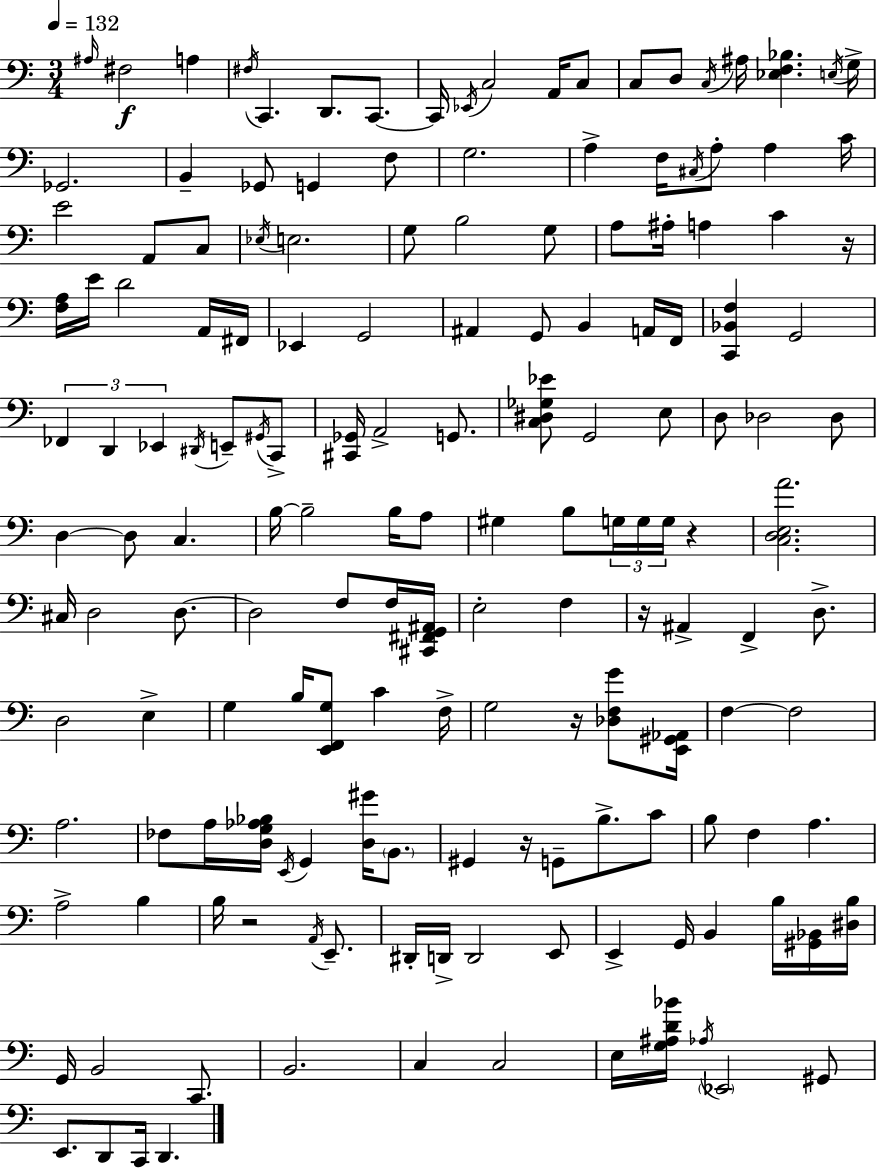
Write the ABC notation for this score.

X:1
T:
M:3/4
L:1/8
Q:1/4=132
K:Am clef=bass
{^A,/2} !f!^F,4 =A,2 | {/^F,/2} C,,3 D,,3/2 C,,3/2- | C,,/2 {/_E,,/2} C,4 A,,/2 C, | C, D, {/C,/2} ^A,/2 [_E,F,_B,]3 {/=E,/2} !accent!G,/2 |
_G,,6 | !tenuto!B,,2 _G,, =G,,2 F, | G,6 | !accent!A,2 F,/2 {/^C,/2} .A, A,2 =C/2 |
E4 A,, C, | {/_E,/2} =E,6 | G, B,4 G, | A, .^A,/2 =A,2 C2 z/2 |
[F,A,]/2 E/2 D4 A,,/2 ^F,,/2 | _E,,2 G,,4 | ^A,,2 G,, B,,2 =A,,/2 F,,/2 | [C,,_B,,F,]2 G,,4 |
(3_F,,2 D,,2 _E,,2 {/^D,,/2} !tenuto!=E,, {/^G,,/2} !accent!C,, | [^C,,_G,,]/2 !accent!A,,4 =G,,3/2 | [C,^D,_G,_E] =G,,4 =E, | D, _D,4 _D, |
D,2- D, C,3 | B,/2- !tenuto!B,4 B,/2 A, | ^G,2 B, (3=G,/2 =G,/2 =G,/2 z2 | [C,D,E,A]6 |
^C,/2 D,4 D,3/2- | D,4 F, F,/2 [^C,,^F,,G,,^A,,]/2 | .E,4 F,2 | z/2 !accent!^A,,2 !accent!F,,2 !accent!D,3/2 |
D,4 !accent!E,2 | G,2 B,/2 [E,,F,,G,] C2 !accent!F,/2 | G,4 z/2 [_D,F,G] [E,,^G,,_A,,]/2 | F,2- F,4 |
A,6 | _F, A,/2 [D,G,_A,_B,]/2 {/E,,/2} G,,2 [D,^G]/2 =B,,3/2 | ^G,,2 z/2 !tenuto!=G,, !accent!B,3/2 C | B, F,2 A,3 |
!accent!A,4 B,2 | B,/2 z4 {/A,,/2} !tenuto!E,,3/2 | .^D,,/2 !accent!=D,,/2 =D,,4 E,, | !accent!E,,2 G,,/2 B,,2 B,/2 [^G,,_B,,]/2 [^D,=B,]/2 |
G,,/2 B,,4 C,,3/2 | B,,6 | C,2 C,4 | E,/2 [G,^A,D_B]/2 {/_A,/2} _E,,4 ^G,, |
E,,3/2 D,, C,,/2 D,,3 |]